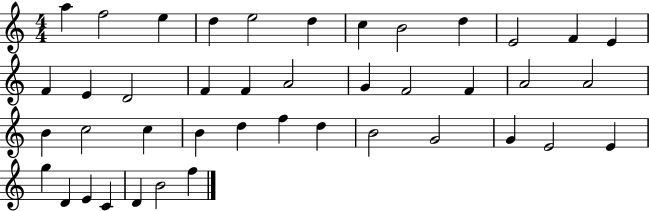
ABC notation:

X:1
T:
M:4/4
L:1/8
K:C
a2 f4 e2 | d2 e4 d2 | c2 B4 d2 | E4 F2 E2 |
F2 E2 D4 | F2 F2 A4 | G2 F4 F2 | A4 A4 |
B2 c4 c2 | B2 d2 f2 d2 | B4 G4 | G2 E4 E2 |
g2 D2 E2 C2 | D2 B4 f2 |]